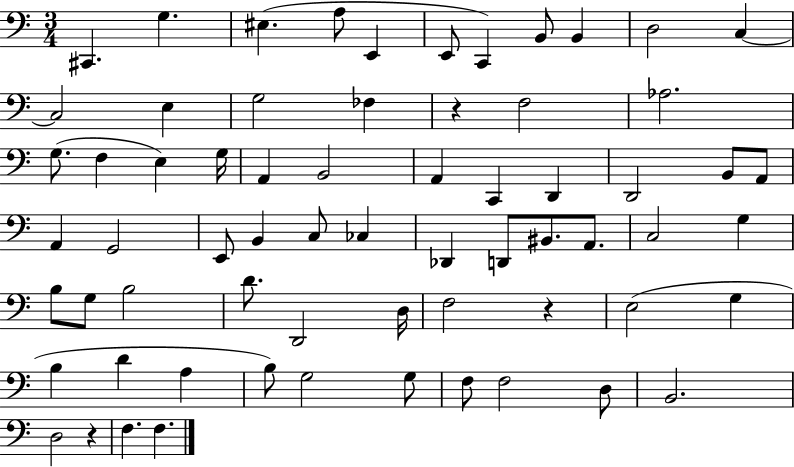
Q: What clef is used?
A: bass